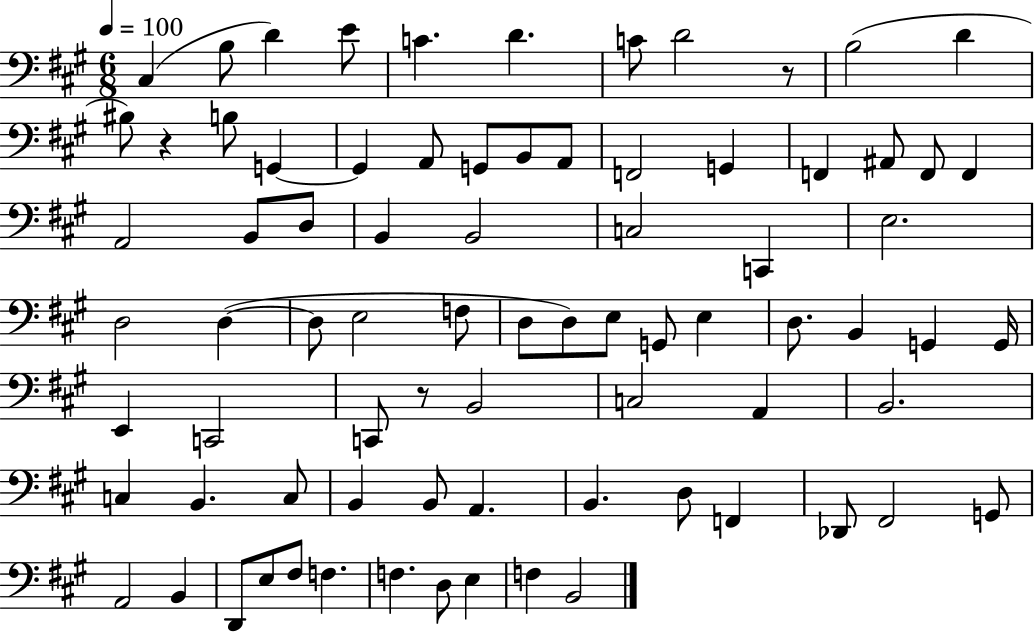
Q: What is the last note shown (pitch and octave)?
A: B2